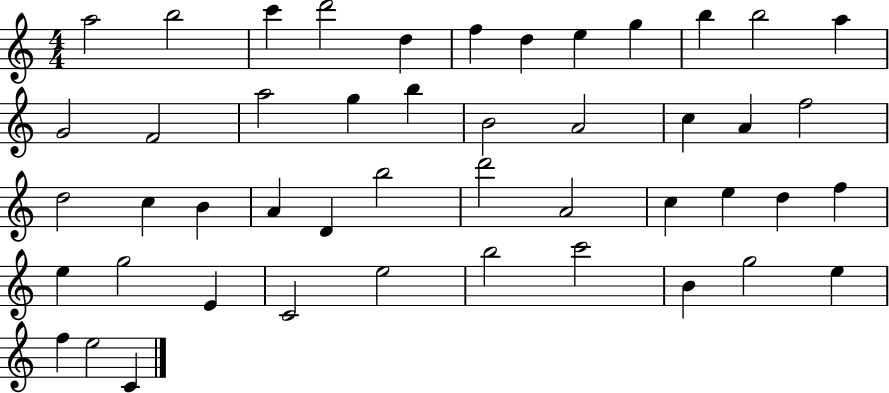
A5/h B5/h C6/q D6/h D5/q F5/q D5/q E5/q G5/q B5/q B5/h A5/q G4/h F4/h A5/h G5/q B5/q B4/h A4/h C5/q A4/q F5/h D5/h C5/q B4/q A4/q D4/q B5/h D6/h A4/h C5/q E5/q D5/q F5/q E5/q G5/h E4/q C4/h E5/h B5/h C6/h B4/q G5/h E5/q F5/q E5/h C4/q